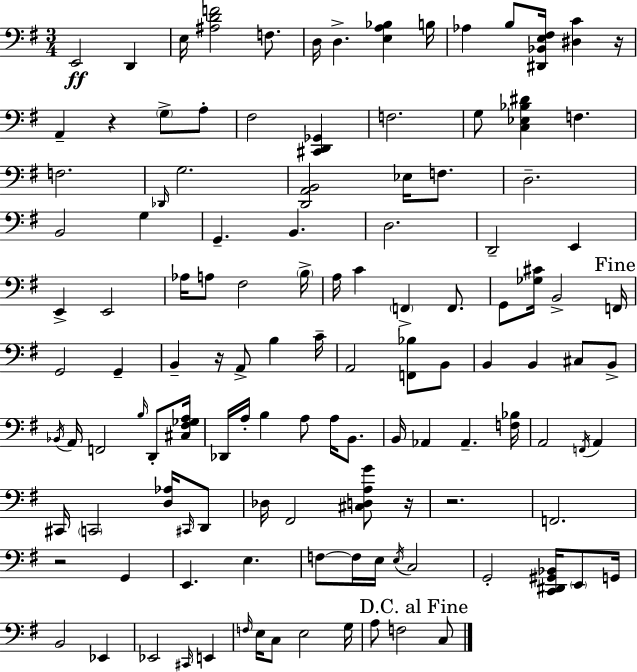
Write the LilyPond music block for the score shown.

{
  \clef bass
  \numericTimeSignature
  \time 3/4
  \key g \major
  e,2\ff d,4 | e16 <ais d' f'>2 f8. | d16 d4.-> <e a bes>4 b16 | aes4 b8 <dis, bes, e fis>16 <dis c'>4 r16 | \break a,4-- r4 \parenthesize g8-> a8-. | fis2 <cis, d, ges,>4 | f2. | g8 <c ees bes dis'>4 f4. | \break f2. | \grace { des,16 } g2. | <d, a, b,>2 ees16 f8. | d2.-- | \break b,2 g4 | g,4.-- b,4. | d2. | d,2-- e,4 | \break e,4-> e,2 | aes16 a8 fis2 \parenthesize b16-> | a16 c'4 \parenthesize f,4-> f,8. | g,8 <ges cis'>16 b,2-> f,16 | \break \once \override Score.RehearsalMark.break-visibility = #begin-of-line-invisible \once \override Score.RehearsalMark.self-alignment-X = #RIGHT \mark "Fine" g,2 g,4-- | b,4-- r16 a,8-> b4 c'16-- | a,2 <f, bes>8 b,8 | b,4 b,4 cis8 b,8-> | \break \acciaccatura { bes,16 } a,16 f,2 \grace { b16 } d,8-. <cis fis ges a>16 | des,16 a16-. b4 a8 a16 b,8. | b,16 aes,4 aes,4.-- <f bes>16 | a,2 \acciaccatura { f,16 } a,4 | \break cis,16 \parenthesize c,2 <d aes>16 \grace { cis,16 } d,8 | des16 fis,2 <cis d a g'>8 r16 | r2. | f,2. | \break r2 g,4 | e,4. e4. | f8~ f16 e16 \acciaccatura { e16 } c2 | g,2-. <c, dis, gis, bes,>16 \parenthesize e,8 g,16 | \break b,2 ees,4 | ees,2 \grace { cis,16 } e,4 | \grace { f16 } e16 c8 e2 g16 | a8 f2 c8 | \break \once \override Score.RehearsalMark.break-visibility = #begin-of-line-invisible \once \override Score.RehearsalMark.self-alignment-X = #RIGHT \mark "D.C. al Fine" \bar "|."
}